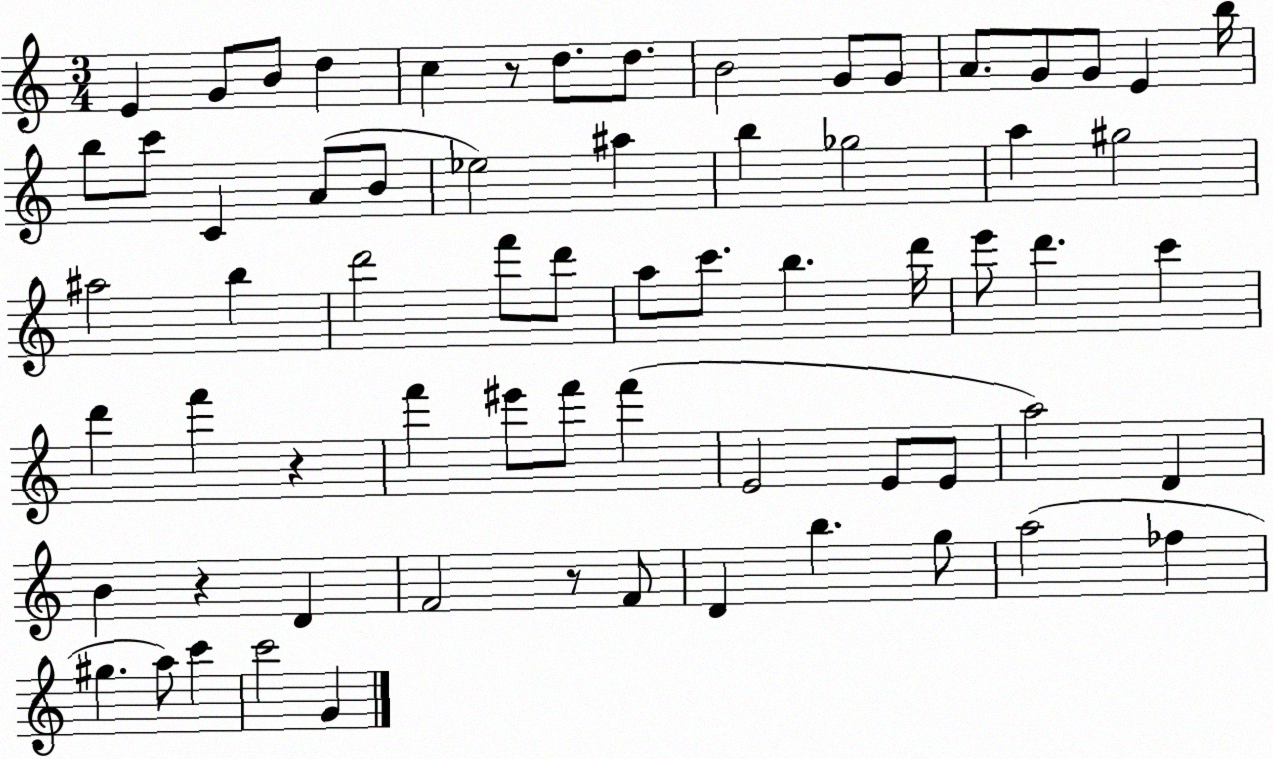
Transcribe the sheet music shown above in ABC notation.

X:1
T:
M:3/4
L:1/8
K:C
E2 G B d2 | c2 z d3/2 d3/2 | B4 G G | A3/2 G G E2 b/2 |
b c' C2 (A B | _e4) ^a2 | b2 _g4 | a2 ^g4 |
^a4 b2 | d'4 f' d' | a c'3/2 b3 d'/2 | e' d'3 c'2 |
d'2 f'2 z2 | f'2 ^e' f' (f'2 | E4 E E | a4) D2 |
B2 z2 D2 | F4 z F | D2 b3 g | (a4 _f2 |
^g3 a) c'2 | c'4 G2 |]